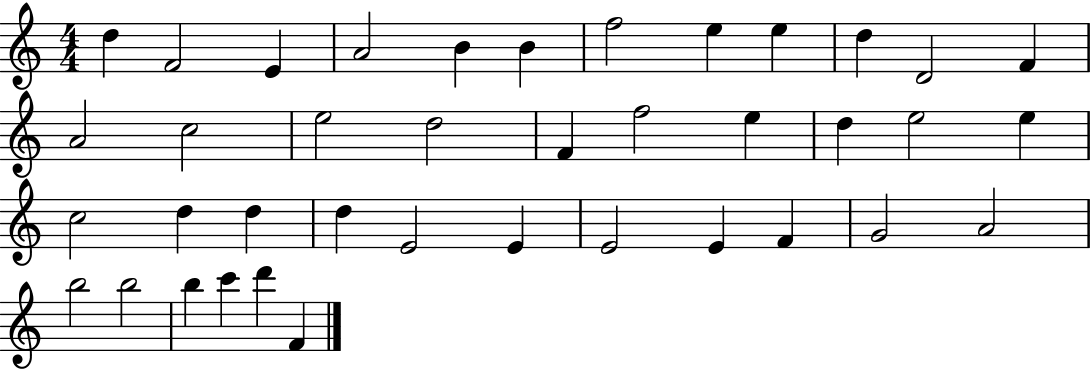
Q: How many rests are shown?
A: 0